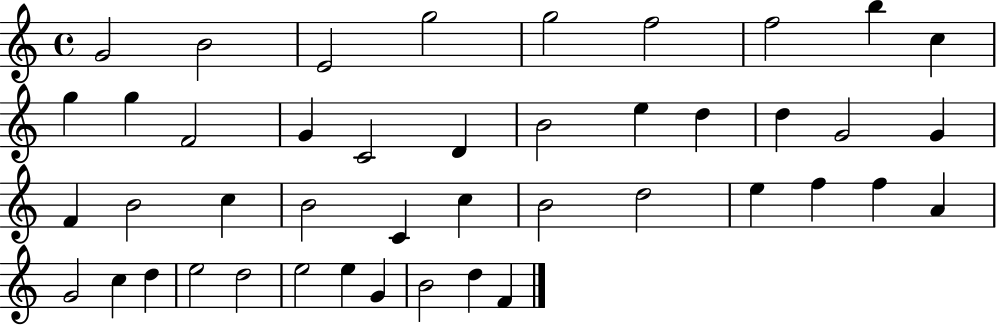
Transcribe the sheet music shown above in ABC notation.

X:1
T:
M:C
L:1/8
K:C
G4 B4 | E4 g4 | g4 f4 | f4 b2 c2 |
g2 g2 F4 | G2 C4 D2 | B4 e2 d2 | d2 G4 G2 |
F2 B4 c2 | B4 C2 c2 | B4 d4 | e2 f2 f2 A2 |
G4 c2 d2 | e4 d4 | e4 e2 G2 | B4 d2 F2 |]